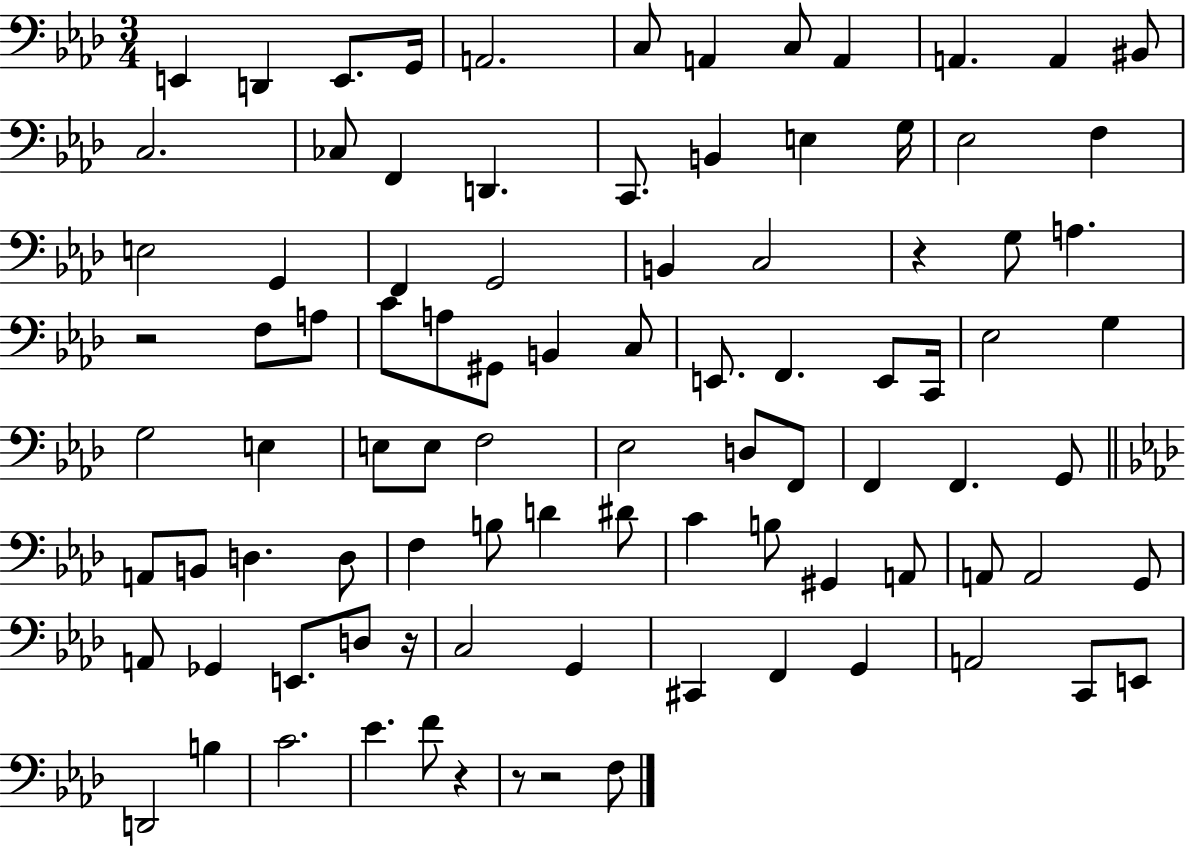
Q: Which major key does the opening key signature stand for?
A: Ab major